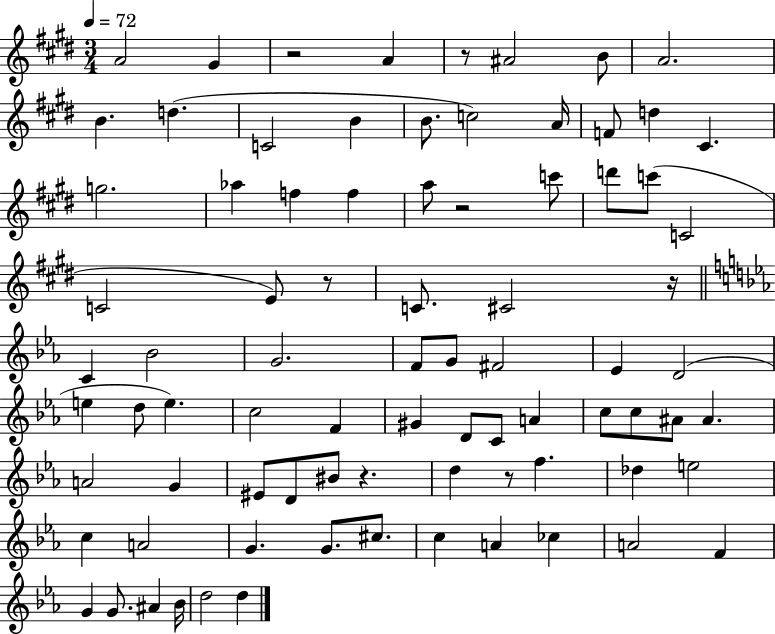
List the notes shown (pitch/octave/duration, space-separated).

A4/h G#4/q R/h A4/q R/e A#4/h B4/e A4/h. B4/q. D5/q. C4/h B4/q B4/e. C5/h A4/s F4/e D5/q C#4/q. G5/h. Ab5/q F5/q F5/q A5/e R/h C6/e D6/e C6/e C4/h C4/h E4/e R/e C4/e. C#4/h R/s C4/q Bb4/h G4/h. F4/e G4/e F#4/h Eb4/q D4/h E5/q D5/e E5/q. C5/h F4/q G#4/q D4/e C4/e A4/q C5/e C5/e A#4/e A#4/q. A4/h G4/q E#4/e D4/e B#4/e R/q. D5/q R/e F5/q. Db5/q E5/h C5/q A4/h G4/q. G4/e. C#5/e. C5/q A4/q Cb5/q A4/h F4/q G4/q G4/e. A#4/q Bb4/s D5/h D5/q